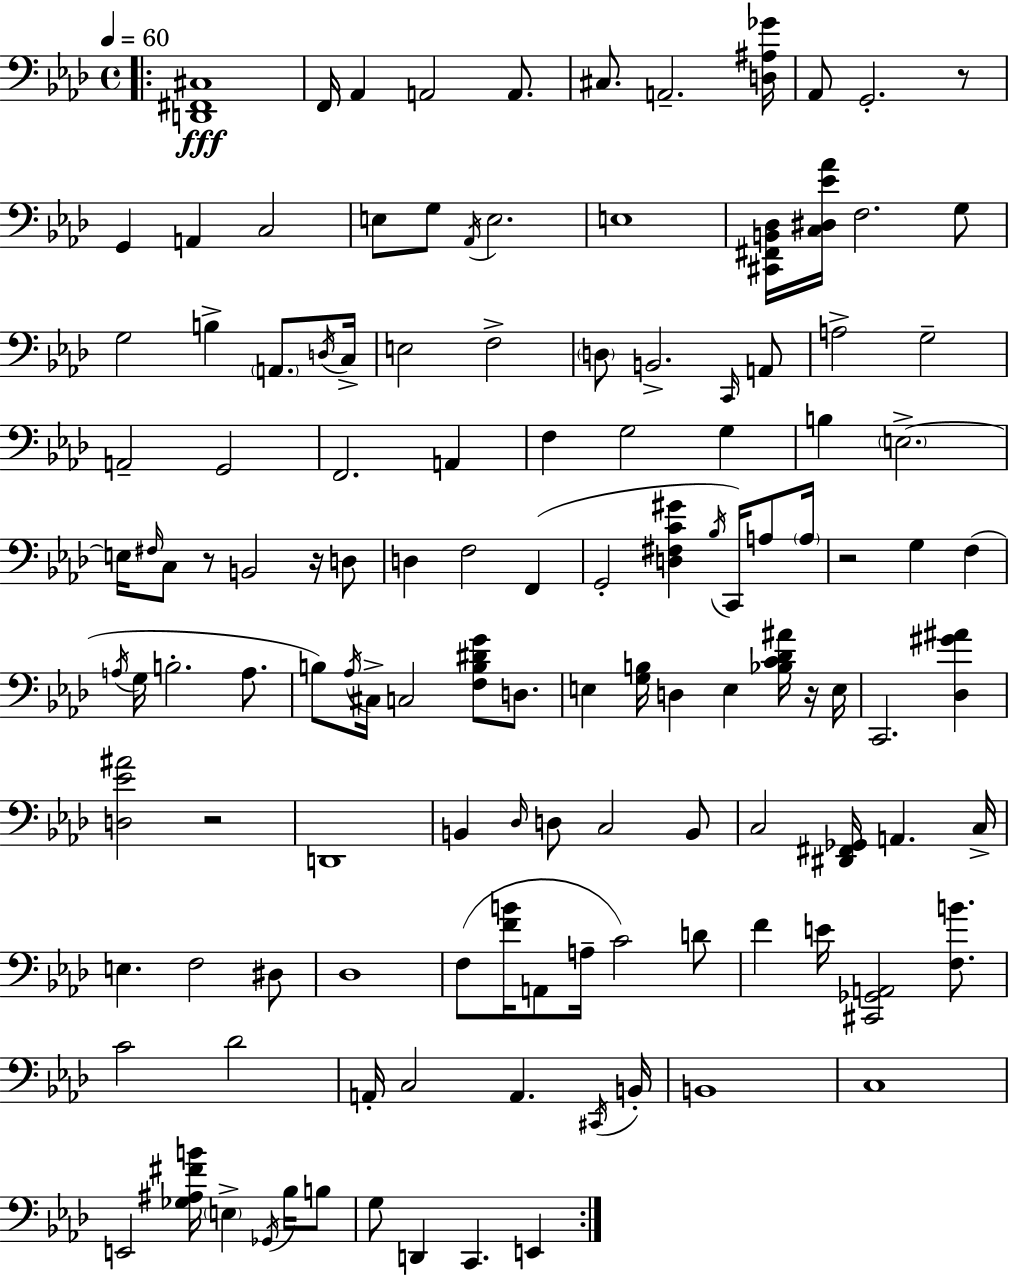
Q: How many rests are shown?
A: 6